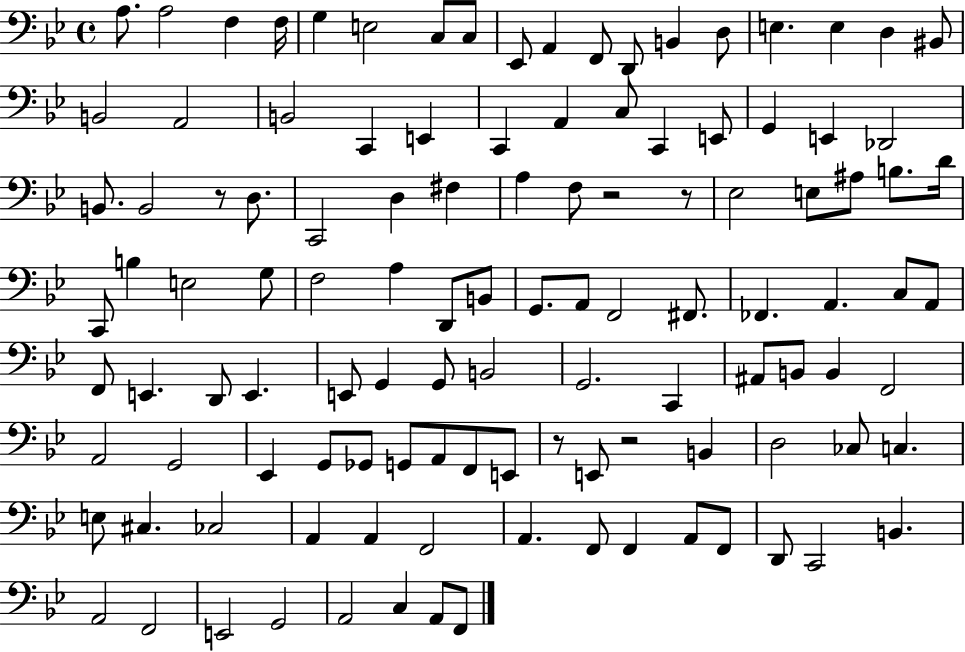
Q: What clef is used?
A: bass